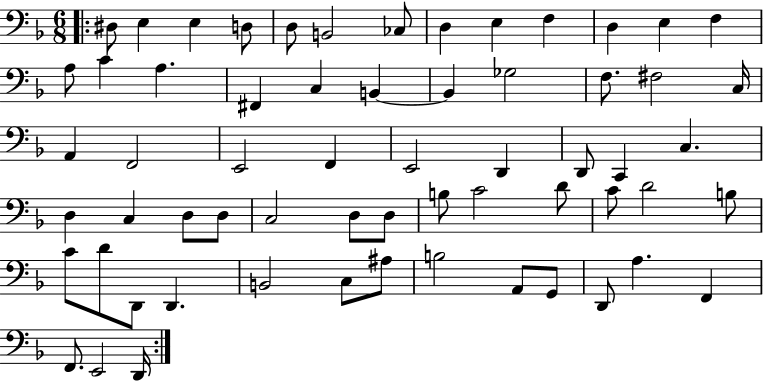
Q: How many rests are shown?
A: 0